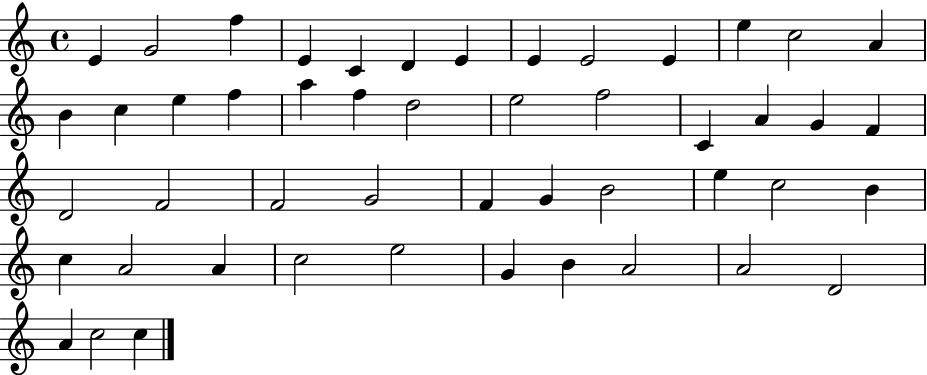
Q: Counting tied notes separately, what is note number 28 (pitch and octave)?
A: F4